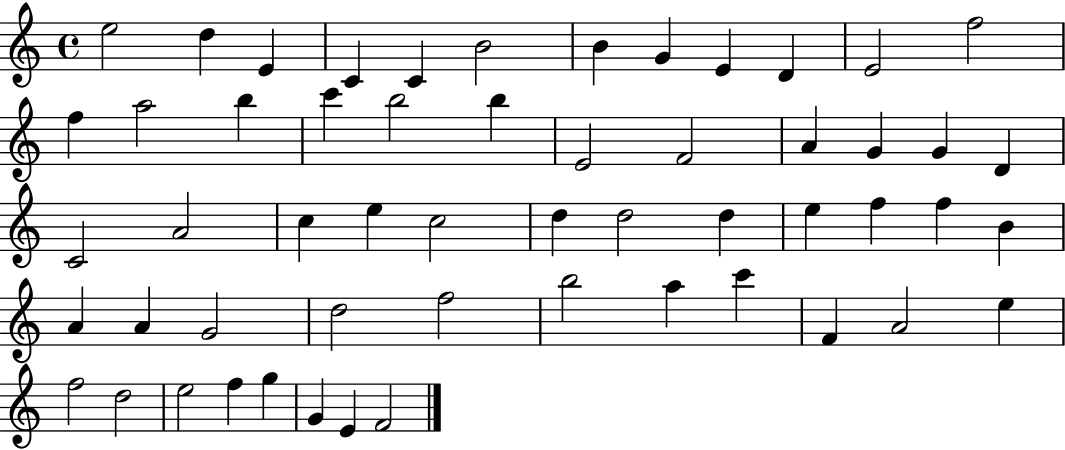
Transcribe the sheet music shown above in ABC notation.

X:1
T:
M:C
L:1/8
K:C
e4 d2 E2 | C2 C2 B4 | B2 G2 E2 D2 | E4 f4 |
f2 a4 b2 | c'2 b4 b2 | E4 F4 | A2 G2 G2 D2 |
C4 A4 | c2 e2 c4 | d2 d4 d2 | e2 f2 f2 B2 |
A2 A2 G4 | d4 f4 | b4 a2 c'2 | F2 A4 e2 |
f4 d4 | e4 f2 g2 | G2 E2 F4 |]